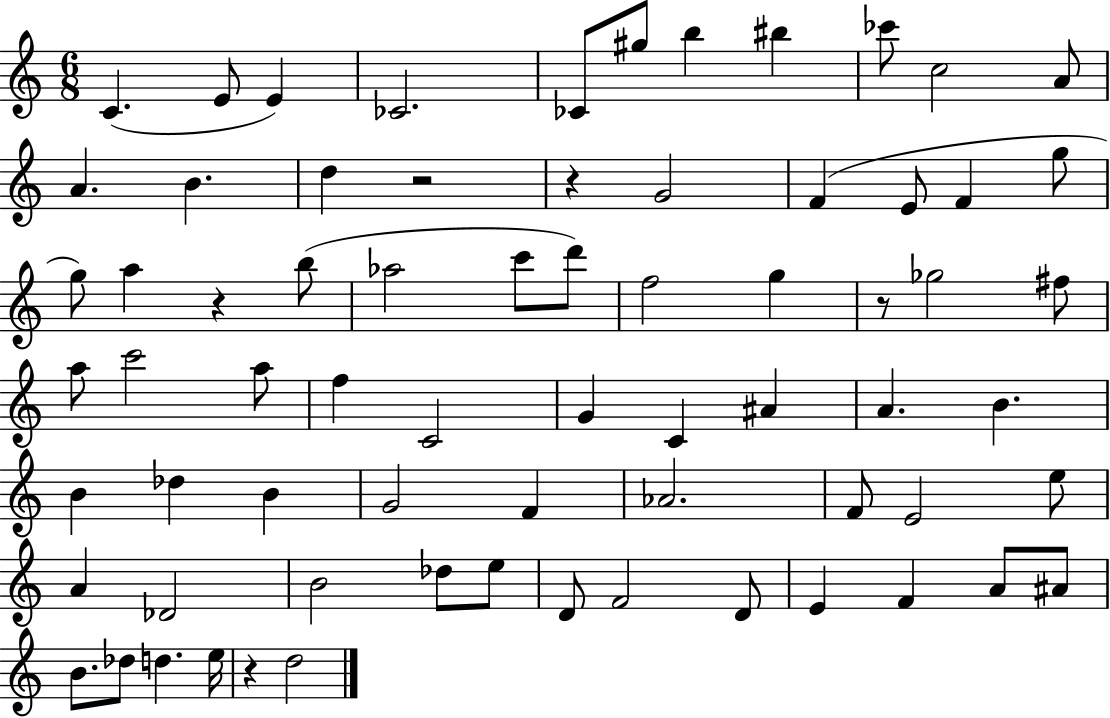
C4/q. E4/e E4/q Cb4/h. Cb4/e G#5/e B5/q B#5/q Cb6/e C5/h A4/e A4/q. B4/q. D5/q R/h R/q G4/h F4/q E4/e F4/q G5/e G5/e A5/q R/q B5/e Ab5/h C6/e D6/e F5/h G5/q R/e Gb5/h F#5/e A5/e C6/h A5/e F5/q C4/h G4/q C4/q A#4/q A4/q. B4/q. B4/q Db5/q B4/q G4/h F4/q Ab4/h. F4/e E4/h E5/e A4/q Db4/h B4/h Db5/e E5/e D4/e F4/h D4/e E4/q F4/q A4/e A#4/e B4/e. Db5/e D5/q. E5/s R/q D5/h